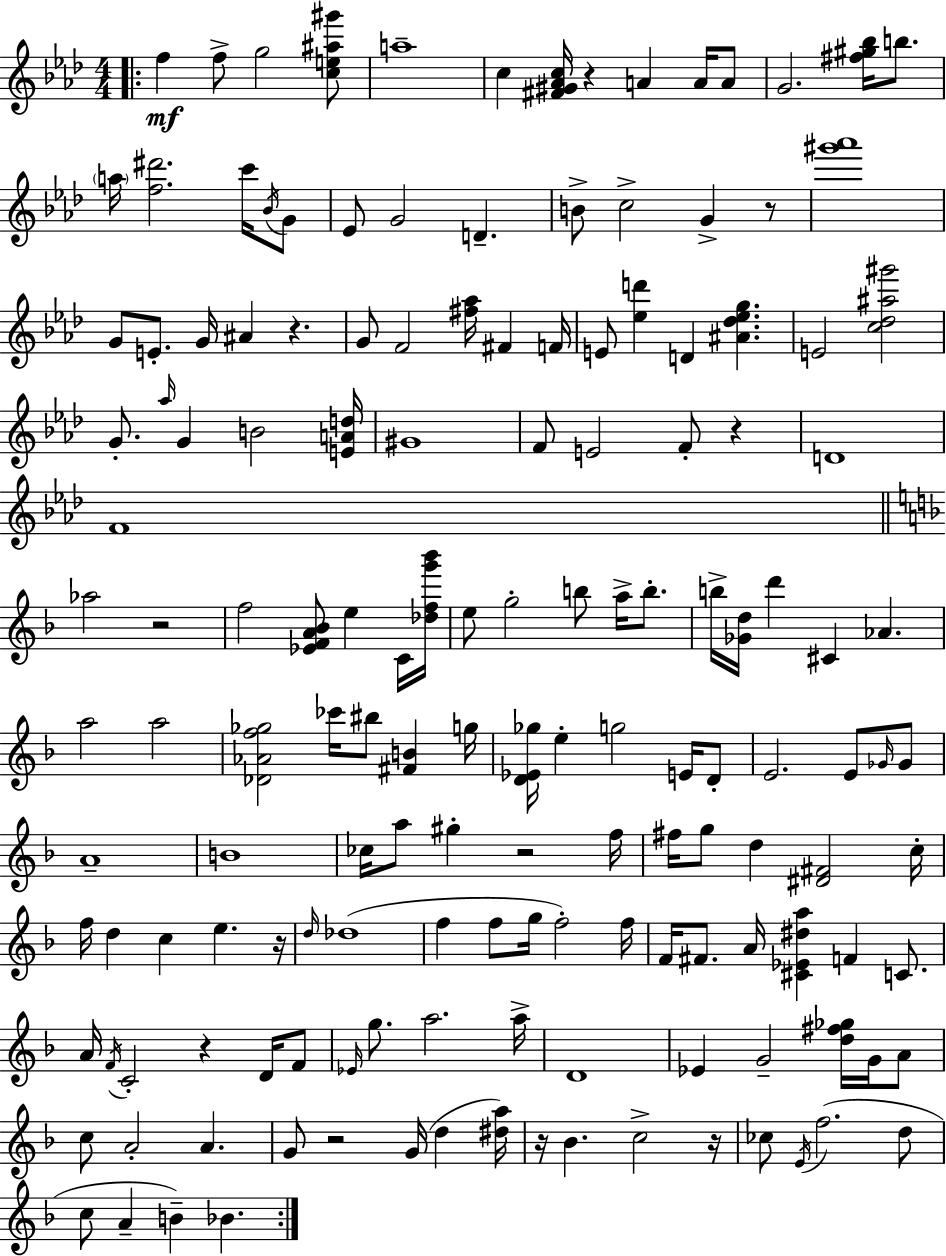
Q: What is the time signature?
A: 4/4